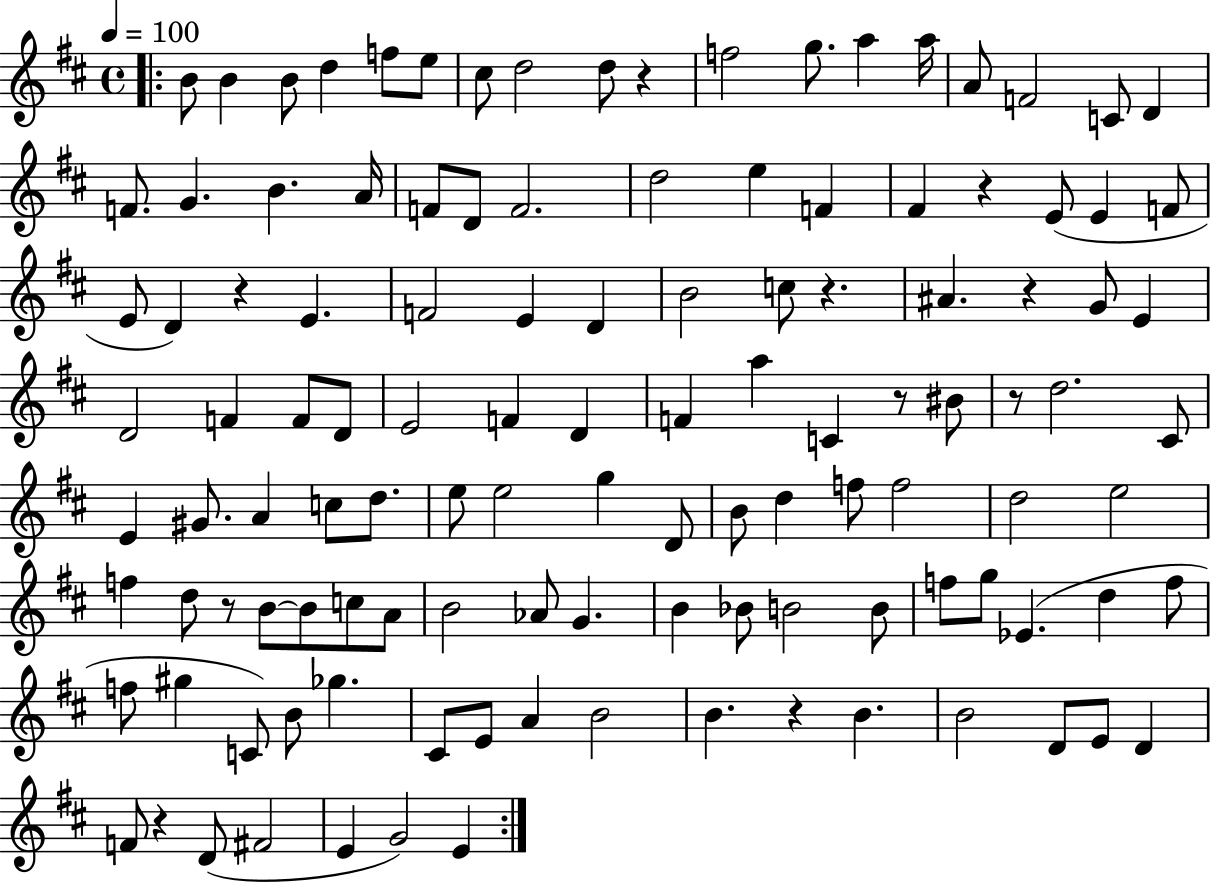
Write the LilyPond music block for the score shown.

{
  \clef treble
  \time 4/4
  \defaultTimeSignature
  \key d \major
  \tempo 4 = 100
  \repeat volta 2 { \bar ".|:" b'8 b'4 b'8 d''4 f''8 e''8 | cis''8 d''2 d''8 r4 | f''2 g''8. a''4 a''16 | a'8 f'2 c'8 d'4 | \break f'8. g'4. b'4. a'16 | f'8 d'8 f'2. | d''2 e''4 f'4 | fis'4 r4 e'8( e'4 f'8 | \break e'8 d'4) r4 e'4. | f'2 e'4 d'4 | b'2 c''8 r4. | ais'4. r4 g'8 e'4 | \break d'2 f'4 f'8 d'8 | e'2 f'4 d'4 | f'4 a''4 c'4 r8 bis'8 | r8 d''2. cis'8 | \break e'4 gis'8. a'4 c''8 d''8. | e''8 e''2 g''4 d'8 | b'8 d''4 f''8 f''2 | d''2 e''2 | \break f''4 d''8 r8 b'8~ b'8 c''8 a'8 | b'2 aes'8 g'4. | b'4 bes'8 b'2 b'8 | f''8 g''8 ees'4.( d''4 f''8 | \break f''8 gis''4 c'8) b'8 ges''4. | cis'8 e'8 a'4 b'2 | b'4. r4 b'4. | b'2 d'8 e'8 d'4 | \break f'8 r4 d'8( fis'2 | e'4 g'2) e'4 | }
}